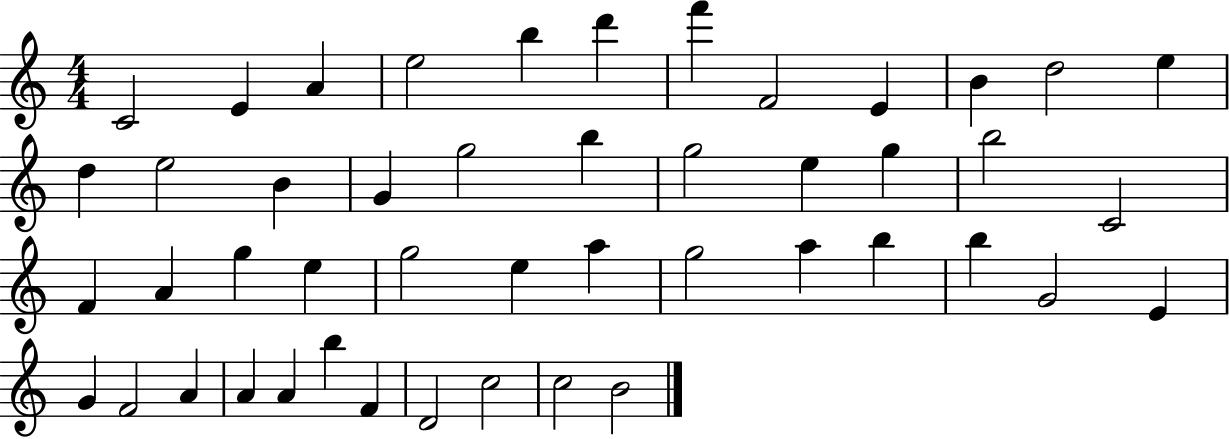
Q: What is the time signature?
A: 4/4